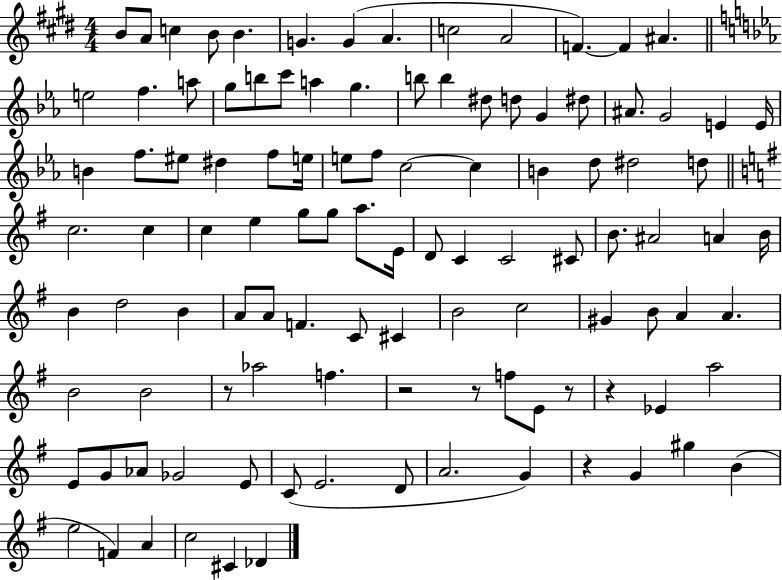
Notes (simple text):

B4/e A4/e C5/q B4/e B4/q. G4/q. G4/q A4/q. C5/h A4/h F4/q. F4/q A#4/q. E5/h F5/q. A5/e G5/e B5/e C6/e A5/q G5/q. B5/e B5/q D#5/e D5/e G4/q D#5/e A#4/e. G4/h E4/q E4/s B4/q F5/e. E#5/e D#5/q F5/e E5/s E5/e F5/e C5/h C5/q B4/q D5/e D#5/h D5/e C5/h. C5/q C5/q E5/q G5/e G5/e A5/e. E4/s D4/e C4/q C4/h C#4/e B4/e. A#4/h A4/q B4/s B4/q D5/h B4/q A4/e A4/e F4/q. C4/e C#4/q B4/h C5/h G#4/q B4/e A4/q A4/q. B4/h B4/h R/e Ab5/h F5/q. R/h R/e F5/e E4/e R/e R/q Eb4/q A5/h E4/e G4/e Ab4/e Gb4/h E4/e C4/e E4/h. D4/e A4/h. G4/q R/q G4/q G#5/q B4/q E5/h F4/q A4/q C5/h C#4/q Db4/q